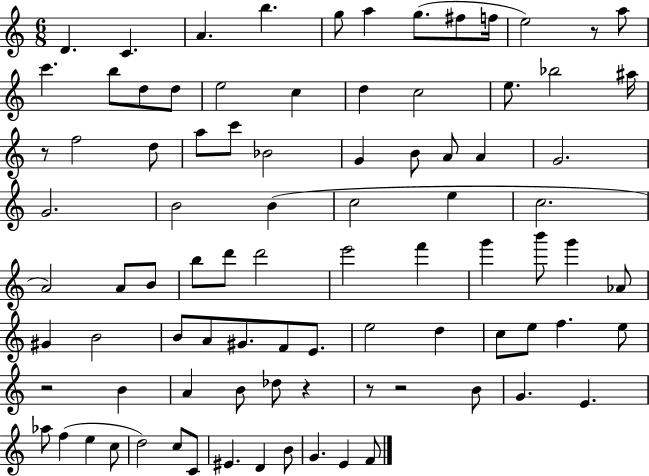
X:1
T:
M:6/8
L:1/8
K:C
D3 C3 | A3 b3 | g a2 (g3/2 ^f =f/2 | e4) z a |
c'3 b d d | e4 c2 | d2 c4 | e3/2 _b4 ^a/2 |
z f4 d | a c' _B4 | G2 B A A2 | G6 |
G6 | B4 (B2 | c4 e2 | c6 |
A4) A B | b d' d'4 | e'4 f'2 | g'2 b' g'2 _A |
^G2 B4 | B A ^G3/2 F E3/2 | e4 d2 | c e f3 e |
z4 B2 | A2 B _d z2 | z z4 B | G3 E3 |
_a (f2 e2 c | d4) c C | ^E3 D2 B | G3 E2 F |]